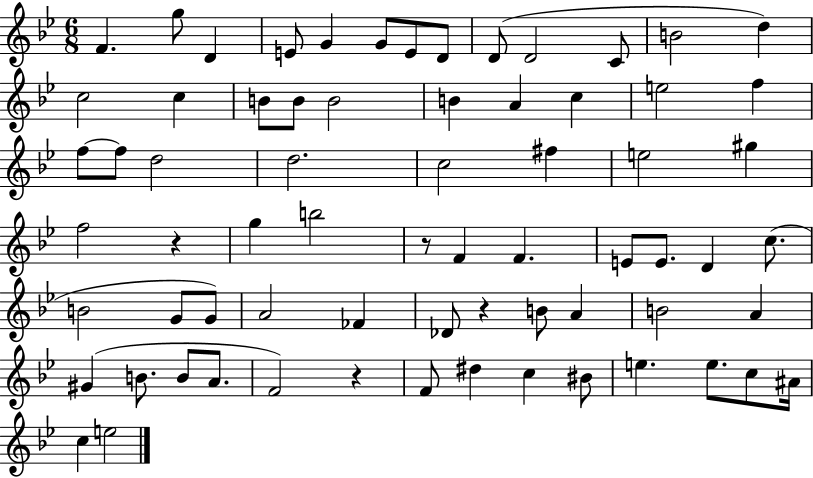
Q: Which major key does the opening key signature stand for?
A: Bb major